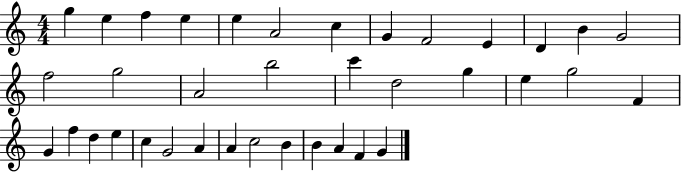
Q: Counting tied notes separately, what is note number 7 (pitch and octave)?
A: C5